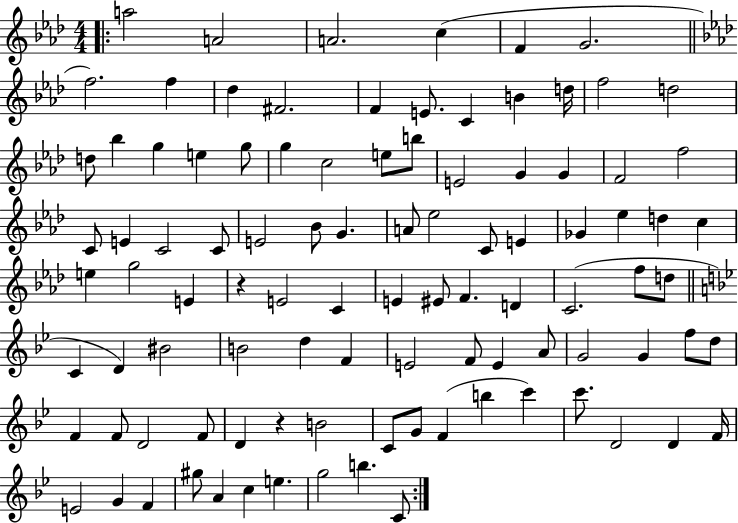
A5/h A4/h A4/h. C5/q F4/q G4/h. F5/h. F5/q Db5/q F#4/h. F4/q E4/e. C4/q B4/q D5/s F5/h D5/h D5/e Bb5/q G5/q E5/q G5/e G5/q C5/h E5/e B5/e E4/h G4/q G4/q F4/h F5/h C4/e E4/q C4/h C4/e E4/h Bb4/e G4/q. A4/e Eb5/h C4/e E4/q Gb4/q Eb5/q D5/q C5/q E5/q G5/h E4/q R/q E4/h C4/q E4/q E#4/e F4/q. D4/q C4/h. F5/e D5/e C4/q D4/q B#4/h B4/h D5/q F4/q E4/h F4/e E4/q A4/e G4/h G4/q F5/e D5/e F4/q F4/e D4/h F4/e D4/q R/q B4/h C4/e G4/e F4/q B5/q C6/q C6/e. D4/h D4/q F4/s E4/h G4/q F4/q G#5/e A4/q C5/q E5/q. G5/h B5/q. C4/e